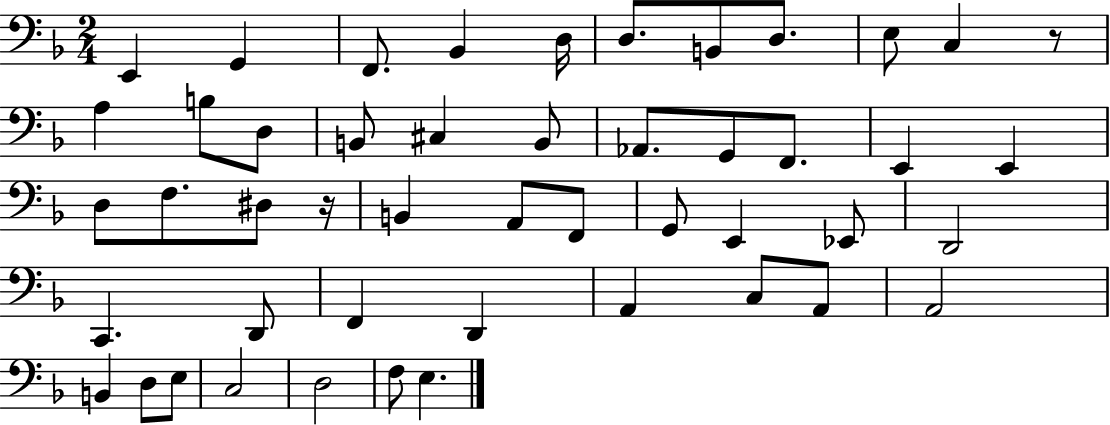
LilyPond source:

{
  \clef bass
  \numericTimeSignature
  \time 2/4
  \key f \major
  e,4 g,4 | f,8. bes,4 d16 | d8. b,8 d8. | e8 c4 r8 | \break a4 b8 d8 | b,8 cis4 b,8 | aes,8. g,8 f,8. | e,4 e,4 | \break d8 f8. dis8 r16 | b,4 a,8 f,8 | g,8 e,4 ees,8 | d,2 | \break c,4. d,8 | f,4 d,4 | a,4 c8 a,8 | a,2 | \break b,4 d8 e8 | c2 | d2 | f8 e4. | \break \bar "|."
}